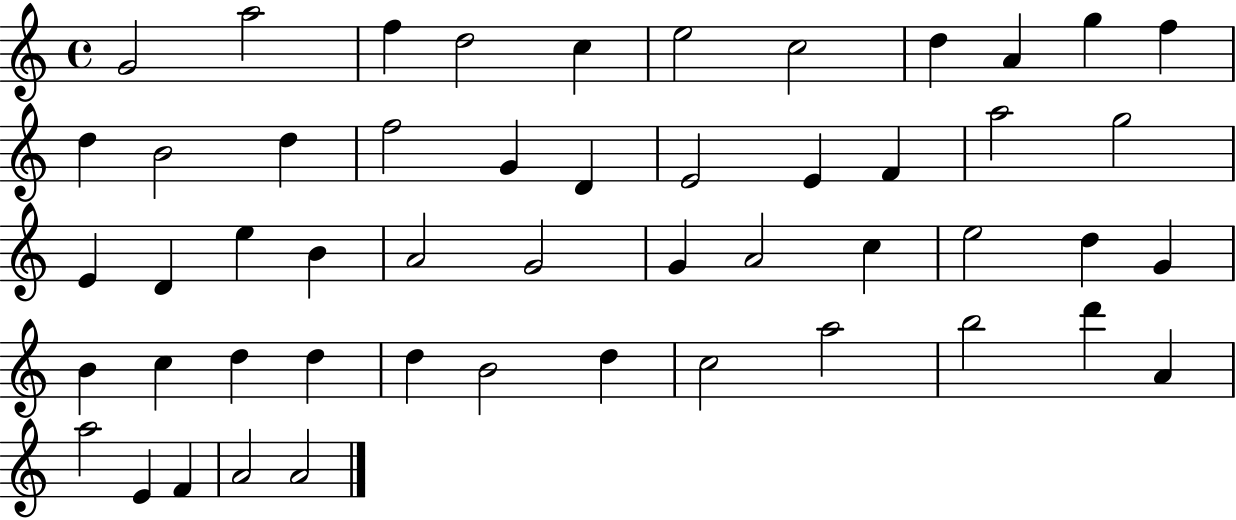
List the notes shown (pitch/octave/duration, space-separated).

G4/h A5/h F5/q D5/h C5/q E5/h C5/h D5/q A4/q G5/q F5/q D5/q B4/h D5/q F5/h G4/q D4/q E4/h E4/q F4/q A5/h G5/h E4/q D4/q E5/q B4/q A4/h G4/h G4/q A4/h C5/q E5/h D5/q G4/q B4/q C5/q D5/q D5/q D5/q B4/h D5/q C5/h A5/h B5/h D6/q A4/q A5/h E4/q F4/q A4/h A4/h